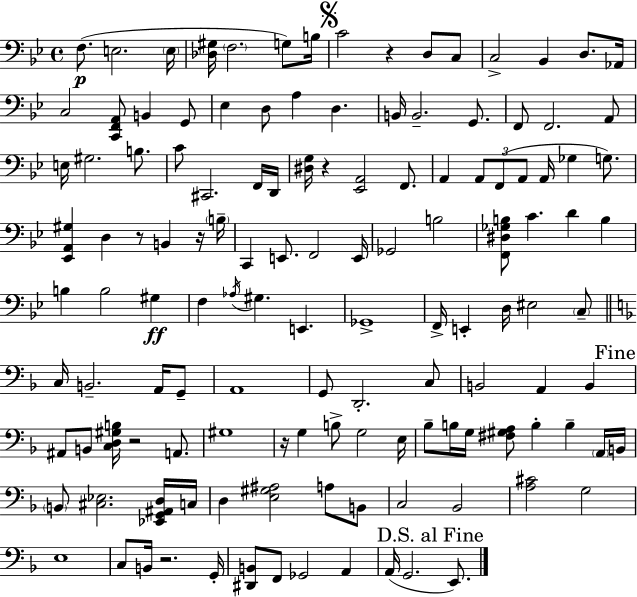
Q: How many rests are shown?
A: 7